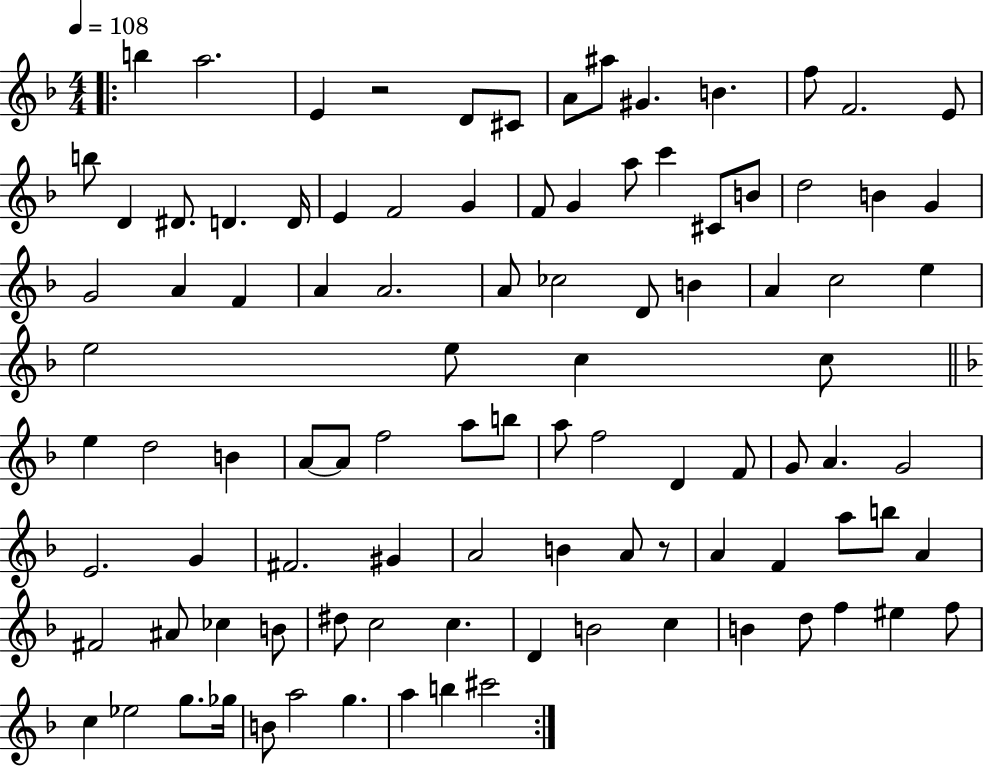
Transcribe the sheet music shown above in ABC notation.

X:1
T:
M:4/4
L:1/8
Q:1/4=108
K:F
|: =b2 a6 | E2 z4 D ^C | A ^a ^G3 =B3 | f F6 E |
=b D2 ^D3/2 =D3 =D/2 | E2 F4 G2 | F G2 a c'2 ^C =B | d4 =B2 G2 |
G4 A2 F2 | A2 A6 | A _c4 D =B2 | A2 c4 e2 |
e4 e c2 c ||
K:F
e2 d4 =B2 | A- A f4 a =b | a f4 D2 F | G A3 G4 |
E6 G2 | ^F6 ^G2 | A4 =B2 A z | A2 F2 a =b A2 |
^F4 ^A _c2 =B | ^d c4 c3 | D2 =B4 c2 | =B2 d f2 ^e2 f |
c2 _e4 g3/2 _g/2 | =B a4 g3 | a2 =b2 ^c'4 :|